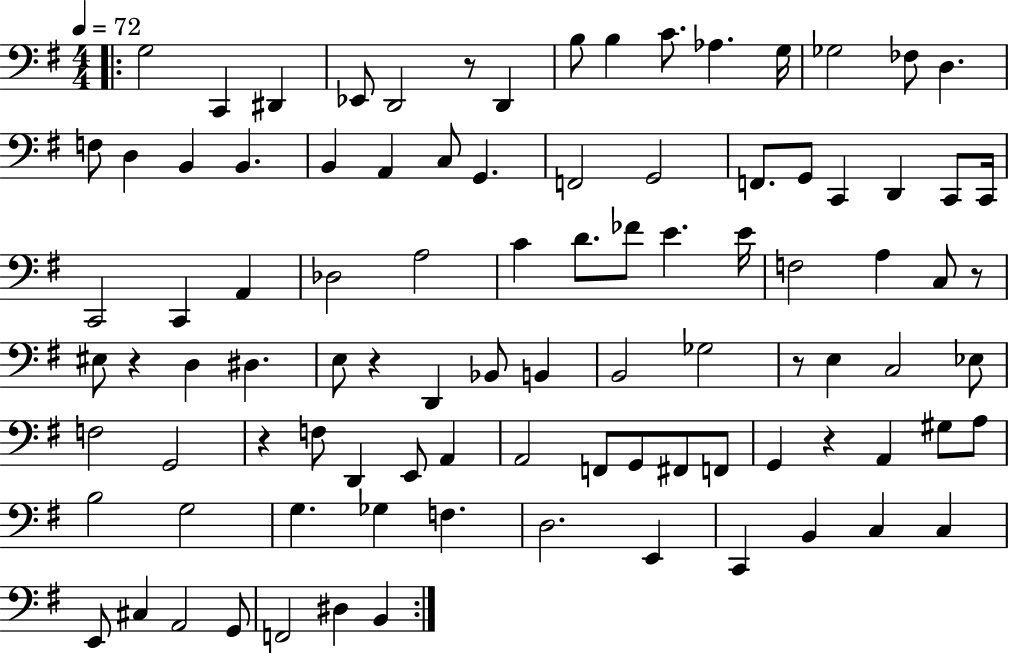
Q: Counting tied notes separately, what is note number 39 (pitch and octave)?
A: E4